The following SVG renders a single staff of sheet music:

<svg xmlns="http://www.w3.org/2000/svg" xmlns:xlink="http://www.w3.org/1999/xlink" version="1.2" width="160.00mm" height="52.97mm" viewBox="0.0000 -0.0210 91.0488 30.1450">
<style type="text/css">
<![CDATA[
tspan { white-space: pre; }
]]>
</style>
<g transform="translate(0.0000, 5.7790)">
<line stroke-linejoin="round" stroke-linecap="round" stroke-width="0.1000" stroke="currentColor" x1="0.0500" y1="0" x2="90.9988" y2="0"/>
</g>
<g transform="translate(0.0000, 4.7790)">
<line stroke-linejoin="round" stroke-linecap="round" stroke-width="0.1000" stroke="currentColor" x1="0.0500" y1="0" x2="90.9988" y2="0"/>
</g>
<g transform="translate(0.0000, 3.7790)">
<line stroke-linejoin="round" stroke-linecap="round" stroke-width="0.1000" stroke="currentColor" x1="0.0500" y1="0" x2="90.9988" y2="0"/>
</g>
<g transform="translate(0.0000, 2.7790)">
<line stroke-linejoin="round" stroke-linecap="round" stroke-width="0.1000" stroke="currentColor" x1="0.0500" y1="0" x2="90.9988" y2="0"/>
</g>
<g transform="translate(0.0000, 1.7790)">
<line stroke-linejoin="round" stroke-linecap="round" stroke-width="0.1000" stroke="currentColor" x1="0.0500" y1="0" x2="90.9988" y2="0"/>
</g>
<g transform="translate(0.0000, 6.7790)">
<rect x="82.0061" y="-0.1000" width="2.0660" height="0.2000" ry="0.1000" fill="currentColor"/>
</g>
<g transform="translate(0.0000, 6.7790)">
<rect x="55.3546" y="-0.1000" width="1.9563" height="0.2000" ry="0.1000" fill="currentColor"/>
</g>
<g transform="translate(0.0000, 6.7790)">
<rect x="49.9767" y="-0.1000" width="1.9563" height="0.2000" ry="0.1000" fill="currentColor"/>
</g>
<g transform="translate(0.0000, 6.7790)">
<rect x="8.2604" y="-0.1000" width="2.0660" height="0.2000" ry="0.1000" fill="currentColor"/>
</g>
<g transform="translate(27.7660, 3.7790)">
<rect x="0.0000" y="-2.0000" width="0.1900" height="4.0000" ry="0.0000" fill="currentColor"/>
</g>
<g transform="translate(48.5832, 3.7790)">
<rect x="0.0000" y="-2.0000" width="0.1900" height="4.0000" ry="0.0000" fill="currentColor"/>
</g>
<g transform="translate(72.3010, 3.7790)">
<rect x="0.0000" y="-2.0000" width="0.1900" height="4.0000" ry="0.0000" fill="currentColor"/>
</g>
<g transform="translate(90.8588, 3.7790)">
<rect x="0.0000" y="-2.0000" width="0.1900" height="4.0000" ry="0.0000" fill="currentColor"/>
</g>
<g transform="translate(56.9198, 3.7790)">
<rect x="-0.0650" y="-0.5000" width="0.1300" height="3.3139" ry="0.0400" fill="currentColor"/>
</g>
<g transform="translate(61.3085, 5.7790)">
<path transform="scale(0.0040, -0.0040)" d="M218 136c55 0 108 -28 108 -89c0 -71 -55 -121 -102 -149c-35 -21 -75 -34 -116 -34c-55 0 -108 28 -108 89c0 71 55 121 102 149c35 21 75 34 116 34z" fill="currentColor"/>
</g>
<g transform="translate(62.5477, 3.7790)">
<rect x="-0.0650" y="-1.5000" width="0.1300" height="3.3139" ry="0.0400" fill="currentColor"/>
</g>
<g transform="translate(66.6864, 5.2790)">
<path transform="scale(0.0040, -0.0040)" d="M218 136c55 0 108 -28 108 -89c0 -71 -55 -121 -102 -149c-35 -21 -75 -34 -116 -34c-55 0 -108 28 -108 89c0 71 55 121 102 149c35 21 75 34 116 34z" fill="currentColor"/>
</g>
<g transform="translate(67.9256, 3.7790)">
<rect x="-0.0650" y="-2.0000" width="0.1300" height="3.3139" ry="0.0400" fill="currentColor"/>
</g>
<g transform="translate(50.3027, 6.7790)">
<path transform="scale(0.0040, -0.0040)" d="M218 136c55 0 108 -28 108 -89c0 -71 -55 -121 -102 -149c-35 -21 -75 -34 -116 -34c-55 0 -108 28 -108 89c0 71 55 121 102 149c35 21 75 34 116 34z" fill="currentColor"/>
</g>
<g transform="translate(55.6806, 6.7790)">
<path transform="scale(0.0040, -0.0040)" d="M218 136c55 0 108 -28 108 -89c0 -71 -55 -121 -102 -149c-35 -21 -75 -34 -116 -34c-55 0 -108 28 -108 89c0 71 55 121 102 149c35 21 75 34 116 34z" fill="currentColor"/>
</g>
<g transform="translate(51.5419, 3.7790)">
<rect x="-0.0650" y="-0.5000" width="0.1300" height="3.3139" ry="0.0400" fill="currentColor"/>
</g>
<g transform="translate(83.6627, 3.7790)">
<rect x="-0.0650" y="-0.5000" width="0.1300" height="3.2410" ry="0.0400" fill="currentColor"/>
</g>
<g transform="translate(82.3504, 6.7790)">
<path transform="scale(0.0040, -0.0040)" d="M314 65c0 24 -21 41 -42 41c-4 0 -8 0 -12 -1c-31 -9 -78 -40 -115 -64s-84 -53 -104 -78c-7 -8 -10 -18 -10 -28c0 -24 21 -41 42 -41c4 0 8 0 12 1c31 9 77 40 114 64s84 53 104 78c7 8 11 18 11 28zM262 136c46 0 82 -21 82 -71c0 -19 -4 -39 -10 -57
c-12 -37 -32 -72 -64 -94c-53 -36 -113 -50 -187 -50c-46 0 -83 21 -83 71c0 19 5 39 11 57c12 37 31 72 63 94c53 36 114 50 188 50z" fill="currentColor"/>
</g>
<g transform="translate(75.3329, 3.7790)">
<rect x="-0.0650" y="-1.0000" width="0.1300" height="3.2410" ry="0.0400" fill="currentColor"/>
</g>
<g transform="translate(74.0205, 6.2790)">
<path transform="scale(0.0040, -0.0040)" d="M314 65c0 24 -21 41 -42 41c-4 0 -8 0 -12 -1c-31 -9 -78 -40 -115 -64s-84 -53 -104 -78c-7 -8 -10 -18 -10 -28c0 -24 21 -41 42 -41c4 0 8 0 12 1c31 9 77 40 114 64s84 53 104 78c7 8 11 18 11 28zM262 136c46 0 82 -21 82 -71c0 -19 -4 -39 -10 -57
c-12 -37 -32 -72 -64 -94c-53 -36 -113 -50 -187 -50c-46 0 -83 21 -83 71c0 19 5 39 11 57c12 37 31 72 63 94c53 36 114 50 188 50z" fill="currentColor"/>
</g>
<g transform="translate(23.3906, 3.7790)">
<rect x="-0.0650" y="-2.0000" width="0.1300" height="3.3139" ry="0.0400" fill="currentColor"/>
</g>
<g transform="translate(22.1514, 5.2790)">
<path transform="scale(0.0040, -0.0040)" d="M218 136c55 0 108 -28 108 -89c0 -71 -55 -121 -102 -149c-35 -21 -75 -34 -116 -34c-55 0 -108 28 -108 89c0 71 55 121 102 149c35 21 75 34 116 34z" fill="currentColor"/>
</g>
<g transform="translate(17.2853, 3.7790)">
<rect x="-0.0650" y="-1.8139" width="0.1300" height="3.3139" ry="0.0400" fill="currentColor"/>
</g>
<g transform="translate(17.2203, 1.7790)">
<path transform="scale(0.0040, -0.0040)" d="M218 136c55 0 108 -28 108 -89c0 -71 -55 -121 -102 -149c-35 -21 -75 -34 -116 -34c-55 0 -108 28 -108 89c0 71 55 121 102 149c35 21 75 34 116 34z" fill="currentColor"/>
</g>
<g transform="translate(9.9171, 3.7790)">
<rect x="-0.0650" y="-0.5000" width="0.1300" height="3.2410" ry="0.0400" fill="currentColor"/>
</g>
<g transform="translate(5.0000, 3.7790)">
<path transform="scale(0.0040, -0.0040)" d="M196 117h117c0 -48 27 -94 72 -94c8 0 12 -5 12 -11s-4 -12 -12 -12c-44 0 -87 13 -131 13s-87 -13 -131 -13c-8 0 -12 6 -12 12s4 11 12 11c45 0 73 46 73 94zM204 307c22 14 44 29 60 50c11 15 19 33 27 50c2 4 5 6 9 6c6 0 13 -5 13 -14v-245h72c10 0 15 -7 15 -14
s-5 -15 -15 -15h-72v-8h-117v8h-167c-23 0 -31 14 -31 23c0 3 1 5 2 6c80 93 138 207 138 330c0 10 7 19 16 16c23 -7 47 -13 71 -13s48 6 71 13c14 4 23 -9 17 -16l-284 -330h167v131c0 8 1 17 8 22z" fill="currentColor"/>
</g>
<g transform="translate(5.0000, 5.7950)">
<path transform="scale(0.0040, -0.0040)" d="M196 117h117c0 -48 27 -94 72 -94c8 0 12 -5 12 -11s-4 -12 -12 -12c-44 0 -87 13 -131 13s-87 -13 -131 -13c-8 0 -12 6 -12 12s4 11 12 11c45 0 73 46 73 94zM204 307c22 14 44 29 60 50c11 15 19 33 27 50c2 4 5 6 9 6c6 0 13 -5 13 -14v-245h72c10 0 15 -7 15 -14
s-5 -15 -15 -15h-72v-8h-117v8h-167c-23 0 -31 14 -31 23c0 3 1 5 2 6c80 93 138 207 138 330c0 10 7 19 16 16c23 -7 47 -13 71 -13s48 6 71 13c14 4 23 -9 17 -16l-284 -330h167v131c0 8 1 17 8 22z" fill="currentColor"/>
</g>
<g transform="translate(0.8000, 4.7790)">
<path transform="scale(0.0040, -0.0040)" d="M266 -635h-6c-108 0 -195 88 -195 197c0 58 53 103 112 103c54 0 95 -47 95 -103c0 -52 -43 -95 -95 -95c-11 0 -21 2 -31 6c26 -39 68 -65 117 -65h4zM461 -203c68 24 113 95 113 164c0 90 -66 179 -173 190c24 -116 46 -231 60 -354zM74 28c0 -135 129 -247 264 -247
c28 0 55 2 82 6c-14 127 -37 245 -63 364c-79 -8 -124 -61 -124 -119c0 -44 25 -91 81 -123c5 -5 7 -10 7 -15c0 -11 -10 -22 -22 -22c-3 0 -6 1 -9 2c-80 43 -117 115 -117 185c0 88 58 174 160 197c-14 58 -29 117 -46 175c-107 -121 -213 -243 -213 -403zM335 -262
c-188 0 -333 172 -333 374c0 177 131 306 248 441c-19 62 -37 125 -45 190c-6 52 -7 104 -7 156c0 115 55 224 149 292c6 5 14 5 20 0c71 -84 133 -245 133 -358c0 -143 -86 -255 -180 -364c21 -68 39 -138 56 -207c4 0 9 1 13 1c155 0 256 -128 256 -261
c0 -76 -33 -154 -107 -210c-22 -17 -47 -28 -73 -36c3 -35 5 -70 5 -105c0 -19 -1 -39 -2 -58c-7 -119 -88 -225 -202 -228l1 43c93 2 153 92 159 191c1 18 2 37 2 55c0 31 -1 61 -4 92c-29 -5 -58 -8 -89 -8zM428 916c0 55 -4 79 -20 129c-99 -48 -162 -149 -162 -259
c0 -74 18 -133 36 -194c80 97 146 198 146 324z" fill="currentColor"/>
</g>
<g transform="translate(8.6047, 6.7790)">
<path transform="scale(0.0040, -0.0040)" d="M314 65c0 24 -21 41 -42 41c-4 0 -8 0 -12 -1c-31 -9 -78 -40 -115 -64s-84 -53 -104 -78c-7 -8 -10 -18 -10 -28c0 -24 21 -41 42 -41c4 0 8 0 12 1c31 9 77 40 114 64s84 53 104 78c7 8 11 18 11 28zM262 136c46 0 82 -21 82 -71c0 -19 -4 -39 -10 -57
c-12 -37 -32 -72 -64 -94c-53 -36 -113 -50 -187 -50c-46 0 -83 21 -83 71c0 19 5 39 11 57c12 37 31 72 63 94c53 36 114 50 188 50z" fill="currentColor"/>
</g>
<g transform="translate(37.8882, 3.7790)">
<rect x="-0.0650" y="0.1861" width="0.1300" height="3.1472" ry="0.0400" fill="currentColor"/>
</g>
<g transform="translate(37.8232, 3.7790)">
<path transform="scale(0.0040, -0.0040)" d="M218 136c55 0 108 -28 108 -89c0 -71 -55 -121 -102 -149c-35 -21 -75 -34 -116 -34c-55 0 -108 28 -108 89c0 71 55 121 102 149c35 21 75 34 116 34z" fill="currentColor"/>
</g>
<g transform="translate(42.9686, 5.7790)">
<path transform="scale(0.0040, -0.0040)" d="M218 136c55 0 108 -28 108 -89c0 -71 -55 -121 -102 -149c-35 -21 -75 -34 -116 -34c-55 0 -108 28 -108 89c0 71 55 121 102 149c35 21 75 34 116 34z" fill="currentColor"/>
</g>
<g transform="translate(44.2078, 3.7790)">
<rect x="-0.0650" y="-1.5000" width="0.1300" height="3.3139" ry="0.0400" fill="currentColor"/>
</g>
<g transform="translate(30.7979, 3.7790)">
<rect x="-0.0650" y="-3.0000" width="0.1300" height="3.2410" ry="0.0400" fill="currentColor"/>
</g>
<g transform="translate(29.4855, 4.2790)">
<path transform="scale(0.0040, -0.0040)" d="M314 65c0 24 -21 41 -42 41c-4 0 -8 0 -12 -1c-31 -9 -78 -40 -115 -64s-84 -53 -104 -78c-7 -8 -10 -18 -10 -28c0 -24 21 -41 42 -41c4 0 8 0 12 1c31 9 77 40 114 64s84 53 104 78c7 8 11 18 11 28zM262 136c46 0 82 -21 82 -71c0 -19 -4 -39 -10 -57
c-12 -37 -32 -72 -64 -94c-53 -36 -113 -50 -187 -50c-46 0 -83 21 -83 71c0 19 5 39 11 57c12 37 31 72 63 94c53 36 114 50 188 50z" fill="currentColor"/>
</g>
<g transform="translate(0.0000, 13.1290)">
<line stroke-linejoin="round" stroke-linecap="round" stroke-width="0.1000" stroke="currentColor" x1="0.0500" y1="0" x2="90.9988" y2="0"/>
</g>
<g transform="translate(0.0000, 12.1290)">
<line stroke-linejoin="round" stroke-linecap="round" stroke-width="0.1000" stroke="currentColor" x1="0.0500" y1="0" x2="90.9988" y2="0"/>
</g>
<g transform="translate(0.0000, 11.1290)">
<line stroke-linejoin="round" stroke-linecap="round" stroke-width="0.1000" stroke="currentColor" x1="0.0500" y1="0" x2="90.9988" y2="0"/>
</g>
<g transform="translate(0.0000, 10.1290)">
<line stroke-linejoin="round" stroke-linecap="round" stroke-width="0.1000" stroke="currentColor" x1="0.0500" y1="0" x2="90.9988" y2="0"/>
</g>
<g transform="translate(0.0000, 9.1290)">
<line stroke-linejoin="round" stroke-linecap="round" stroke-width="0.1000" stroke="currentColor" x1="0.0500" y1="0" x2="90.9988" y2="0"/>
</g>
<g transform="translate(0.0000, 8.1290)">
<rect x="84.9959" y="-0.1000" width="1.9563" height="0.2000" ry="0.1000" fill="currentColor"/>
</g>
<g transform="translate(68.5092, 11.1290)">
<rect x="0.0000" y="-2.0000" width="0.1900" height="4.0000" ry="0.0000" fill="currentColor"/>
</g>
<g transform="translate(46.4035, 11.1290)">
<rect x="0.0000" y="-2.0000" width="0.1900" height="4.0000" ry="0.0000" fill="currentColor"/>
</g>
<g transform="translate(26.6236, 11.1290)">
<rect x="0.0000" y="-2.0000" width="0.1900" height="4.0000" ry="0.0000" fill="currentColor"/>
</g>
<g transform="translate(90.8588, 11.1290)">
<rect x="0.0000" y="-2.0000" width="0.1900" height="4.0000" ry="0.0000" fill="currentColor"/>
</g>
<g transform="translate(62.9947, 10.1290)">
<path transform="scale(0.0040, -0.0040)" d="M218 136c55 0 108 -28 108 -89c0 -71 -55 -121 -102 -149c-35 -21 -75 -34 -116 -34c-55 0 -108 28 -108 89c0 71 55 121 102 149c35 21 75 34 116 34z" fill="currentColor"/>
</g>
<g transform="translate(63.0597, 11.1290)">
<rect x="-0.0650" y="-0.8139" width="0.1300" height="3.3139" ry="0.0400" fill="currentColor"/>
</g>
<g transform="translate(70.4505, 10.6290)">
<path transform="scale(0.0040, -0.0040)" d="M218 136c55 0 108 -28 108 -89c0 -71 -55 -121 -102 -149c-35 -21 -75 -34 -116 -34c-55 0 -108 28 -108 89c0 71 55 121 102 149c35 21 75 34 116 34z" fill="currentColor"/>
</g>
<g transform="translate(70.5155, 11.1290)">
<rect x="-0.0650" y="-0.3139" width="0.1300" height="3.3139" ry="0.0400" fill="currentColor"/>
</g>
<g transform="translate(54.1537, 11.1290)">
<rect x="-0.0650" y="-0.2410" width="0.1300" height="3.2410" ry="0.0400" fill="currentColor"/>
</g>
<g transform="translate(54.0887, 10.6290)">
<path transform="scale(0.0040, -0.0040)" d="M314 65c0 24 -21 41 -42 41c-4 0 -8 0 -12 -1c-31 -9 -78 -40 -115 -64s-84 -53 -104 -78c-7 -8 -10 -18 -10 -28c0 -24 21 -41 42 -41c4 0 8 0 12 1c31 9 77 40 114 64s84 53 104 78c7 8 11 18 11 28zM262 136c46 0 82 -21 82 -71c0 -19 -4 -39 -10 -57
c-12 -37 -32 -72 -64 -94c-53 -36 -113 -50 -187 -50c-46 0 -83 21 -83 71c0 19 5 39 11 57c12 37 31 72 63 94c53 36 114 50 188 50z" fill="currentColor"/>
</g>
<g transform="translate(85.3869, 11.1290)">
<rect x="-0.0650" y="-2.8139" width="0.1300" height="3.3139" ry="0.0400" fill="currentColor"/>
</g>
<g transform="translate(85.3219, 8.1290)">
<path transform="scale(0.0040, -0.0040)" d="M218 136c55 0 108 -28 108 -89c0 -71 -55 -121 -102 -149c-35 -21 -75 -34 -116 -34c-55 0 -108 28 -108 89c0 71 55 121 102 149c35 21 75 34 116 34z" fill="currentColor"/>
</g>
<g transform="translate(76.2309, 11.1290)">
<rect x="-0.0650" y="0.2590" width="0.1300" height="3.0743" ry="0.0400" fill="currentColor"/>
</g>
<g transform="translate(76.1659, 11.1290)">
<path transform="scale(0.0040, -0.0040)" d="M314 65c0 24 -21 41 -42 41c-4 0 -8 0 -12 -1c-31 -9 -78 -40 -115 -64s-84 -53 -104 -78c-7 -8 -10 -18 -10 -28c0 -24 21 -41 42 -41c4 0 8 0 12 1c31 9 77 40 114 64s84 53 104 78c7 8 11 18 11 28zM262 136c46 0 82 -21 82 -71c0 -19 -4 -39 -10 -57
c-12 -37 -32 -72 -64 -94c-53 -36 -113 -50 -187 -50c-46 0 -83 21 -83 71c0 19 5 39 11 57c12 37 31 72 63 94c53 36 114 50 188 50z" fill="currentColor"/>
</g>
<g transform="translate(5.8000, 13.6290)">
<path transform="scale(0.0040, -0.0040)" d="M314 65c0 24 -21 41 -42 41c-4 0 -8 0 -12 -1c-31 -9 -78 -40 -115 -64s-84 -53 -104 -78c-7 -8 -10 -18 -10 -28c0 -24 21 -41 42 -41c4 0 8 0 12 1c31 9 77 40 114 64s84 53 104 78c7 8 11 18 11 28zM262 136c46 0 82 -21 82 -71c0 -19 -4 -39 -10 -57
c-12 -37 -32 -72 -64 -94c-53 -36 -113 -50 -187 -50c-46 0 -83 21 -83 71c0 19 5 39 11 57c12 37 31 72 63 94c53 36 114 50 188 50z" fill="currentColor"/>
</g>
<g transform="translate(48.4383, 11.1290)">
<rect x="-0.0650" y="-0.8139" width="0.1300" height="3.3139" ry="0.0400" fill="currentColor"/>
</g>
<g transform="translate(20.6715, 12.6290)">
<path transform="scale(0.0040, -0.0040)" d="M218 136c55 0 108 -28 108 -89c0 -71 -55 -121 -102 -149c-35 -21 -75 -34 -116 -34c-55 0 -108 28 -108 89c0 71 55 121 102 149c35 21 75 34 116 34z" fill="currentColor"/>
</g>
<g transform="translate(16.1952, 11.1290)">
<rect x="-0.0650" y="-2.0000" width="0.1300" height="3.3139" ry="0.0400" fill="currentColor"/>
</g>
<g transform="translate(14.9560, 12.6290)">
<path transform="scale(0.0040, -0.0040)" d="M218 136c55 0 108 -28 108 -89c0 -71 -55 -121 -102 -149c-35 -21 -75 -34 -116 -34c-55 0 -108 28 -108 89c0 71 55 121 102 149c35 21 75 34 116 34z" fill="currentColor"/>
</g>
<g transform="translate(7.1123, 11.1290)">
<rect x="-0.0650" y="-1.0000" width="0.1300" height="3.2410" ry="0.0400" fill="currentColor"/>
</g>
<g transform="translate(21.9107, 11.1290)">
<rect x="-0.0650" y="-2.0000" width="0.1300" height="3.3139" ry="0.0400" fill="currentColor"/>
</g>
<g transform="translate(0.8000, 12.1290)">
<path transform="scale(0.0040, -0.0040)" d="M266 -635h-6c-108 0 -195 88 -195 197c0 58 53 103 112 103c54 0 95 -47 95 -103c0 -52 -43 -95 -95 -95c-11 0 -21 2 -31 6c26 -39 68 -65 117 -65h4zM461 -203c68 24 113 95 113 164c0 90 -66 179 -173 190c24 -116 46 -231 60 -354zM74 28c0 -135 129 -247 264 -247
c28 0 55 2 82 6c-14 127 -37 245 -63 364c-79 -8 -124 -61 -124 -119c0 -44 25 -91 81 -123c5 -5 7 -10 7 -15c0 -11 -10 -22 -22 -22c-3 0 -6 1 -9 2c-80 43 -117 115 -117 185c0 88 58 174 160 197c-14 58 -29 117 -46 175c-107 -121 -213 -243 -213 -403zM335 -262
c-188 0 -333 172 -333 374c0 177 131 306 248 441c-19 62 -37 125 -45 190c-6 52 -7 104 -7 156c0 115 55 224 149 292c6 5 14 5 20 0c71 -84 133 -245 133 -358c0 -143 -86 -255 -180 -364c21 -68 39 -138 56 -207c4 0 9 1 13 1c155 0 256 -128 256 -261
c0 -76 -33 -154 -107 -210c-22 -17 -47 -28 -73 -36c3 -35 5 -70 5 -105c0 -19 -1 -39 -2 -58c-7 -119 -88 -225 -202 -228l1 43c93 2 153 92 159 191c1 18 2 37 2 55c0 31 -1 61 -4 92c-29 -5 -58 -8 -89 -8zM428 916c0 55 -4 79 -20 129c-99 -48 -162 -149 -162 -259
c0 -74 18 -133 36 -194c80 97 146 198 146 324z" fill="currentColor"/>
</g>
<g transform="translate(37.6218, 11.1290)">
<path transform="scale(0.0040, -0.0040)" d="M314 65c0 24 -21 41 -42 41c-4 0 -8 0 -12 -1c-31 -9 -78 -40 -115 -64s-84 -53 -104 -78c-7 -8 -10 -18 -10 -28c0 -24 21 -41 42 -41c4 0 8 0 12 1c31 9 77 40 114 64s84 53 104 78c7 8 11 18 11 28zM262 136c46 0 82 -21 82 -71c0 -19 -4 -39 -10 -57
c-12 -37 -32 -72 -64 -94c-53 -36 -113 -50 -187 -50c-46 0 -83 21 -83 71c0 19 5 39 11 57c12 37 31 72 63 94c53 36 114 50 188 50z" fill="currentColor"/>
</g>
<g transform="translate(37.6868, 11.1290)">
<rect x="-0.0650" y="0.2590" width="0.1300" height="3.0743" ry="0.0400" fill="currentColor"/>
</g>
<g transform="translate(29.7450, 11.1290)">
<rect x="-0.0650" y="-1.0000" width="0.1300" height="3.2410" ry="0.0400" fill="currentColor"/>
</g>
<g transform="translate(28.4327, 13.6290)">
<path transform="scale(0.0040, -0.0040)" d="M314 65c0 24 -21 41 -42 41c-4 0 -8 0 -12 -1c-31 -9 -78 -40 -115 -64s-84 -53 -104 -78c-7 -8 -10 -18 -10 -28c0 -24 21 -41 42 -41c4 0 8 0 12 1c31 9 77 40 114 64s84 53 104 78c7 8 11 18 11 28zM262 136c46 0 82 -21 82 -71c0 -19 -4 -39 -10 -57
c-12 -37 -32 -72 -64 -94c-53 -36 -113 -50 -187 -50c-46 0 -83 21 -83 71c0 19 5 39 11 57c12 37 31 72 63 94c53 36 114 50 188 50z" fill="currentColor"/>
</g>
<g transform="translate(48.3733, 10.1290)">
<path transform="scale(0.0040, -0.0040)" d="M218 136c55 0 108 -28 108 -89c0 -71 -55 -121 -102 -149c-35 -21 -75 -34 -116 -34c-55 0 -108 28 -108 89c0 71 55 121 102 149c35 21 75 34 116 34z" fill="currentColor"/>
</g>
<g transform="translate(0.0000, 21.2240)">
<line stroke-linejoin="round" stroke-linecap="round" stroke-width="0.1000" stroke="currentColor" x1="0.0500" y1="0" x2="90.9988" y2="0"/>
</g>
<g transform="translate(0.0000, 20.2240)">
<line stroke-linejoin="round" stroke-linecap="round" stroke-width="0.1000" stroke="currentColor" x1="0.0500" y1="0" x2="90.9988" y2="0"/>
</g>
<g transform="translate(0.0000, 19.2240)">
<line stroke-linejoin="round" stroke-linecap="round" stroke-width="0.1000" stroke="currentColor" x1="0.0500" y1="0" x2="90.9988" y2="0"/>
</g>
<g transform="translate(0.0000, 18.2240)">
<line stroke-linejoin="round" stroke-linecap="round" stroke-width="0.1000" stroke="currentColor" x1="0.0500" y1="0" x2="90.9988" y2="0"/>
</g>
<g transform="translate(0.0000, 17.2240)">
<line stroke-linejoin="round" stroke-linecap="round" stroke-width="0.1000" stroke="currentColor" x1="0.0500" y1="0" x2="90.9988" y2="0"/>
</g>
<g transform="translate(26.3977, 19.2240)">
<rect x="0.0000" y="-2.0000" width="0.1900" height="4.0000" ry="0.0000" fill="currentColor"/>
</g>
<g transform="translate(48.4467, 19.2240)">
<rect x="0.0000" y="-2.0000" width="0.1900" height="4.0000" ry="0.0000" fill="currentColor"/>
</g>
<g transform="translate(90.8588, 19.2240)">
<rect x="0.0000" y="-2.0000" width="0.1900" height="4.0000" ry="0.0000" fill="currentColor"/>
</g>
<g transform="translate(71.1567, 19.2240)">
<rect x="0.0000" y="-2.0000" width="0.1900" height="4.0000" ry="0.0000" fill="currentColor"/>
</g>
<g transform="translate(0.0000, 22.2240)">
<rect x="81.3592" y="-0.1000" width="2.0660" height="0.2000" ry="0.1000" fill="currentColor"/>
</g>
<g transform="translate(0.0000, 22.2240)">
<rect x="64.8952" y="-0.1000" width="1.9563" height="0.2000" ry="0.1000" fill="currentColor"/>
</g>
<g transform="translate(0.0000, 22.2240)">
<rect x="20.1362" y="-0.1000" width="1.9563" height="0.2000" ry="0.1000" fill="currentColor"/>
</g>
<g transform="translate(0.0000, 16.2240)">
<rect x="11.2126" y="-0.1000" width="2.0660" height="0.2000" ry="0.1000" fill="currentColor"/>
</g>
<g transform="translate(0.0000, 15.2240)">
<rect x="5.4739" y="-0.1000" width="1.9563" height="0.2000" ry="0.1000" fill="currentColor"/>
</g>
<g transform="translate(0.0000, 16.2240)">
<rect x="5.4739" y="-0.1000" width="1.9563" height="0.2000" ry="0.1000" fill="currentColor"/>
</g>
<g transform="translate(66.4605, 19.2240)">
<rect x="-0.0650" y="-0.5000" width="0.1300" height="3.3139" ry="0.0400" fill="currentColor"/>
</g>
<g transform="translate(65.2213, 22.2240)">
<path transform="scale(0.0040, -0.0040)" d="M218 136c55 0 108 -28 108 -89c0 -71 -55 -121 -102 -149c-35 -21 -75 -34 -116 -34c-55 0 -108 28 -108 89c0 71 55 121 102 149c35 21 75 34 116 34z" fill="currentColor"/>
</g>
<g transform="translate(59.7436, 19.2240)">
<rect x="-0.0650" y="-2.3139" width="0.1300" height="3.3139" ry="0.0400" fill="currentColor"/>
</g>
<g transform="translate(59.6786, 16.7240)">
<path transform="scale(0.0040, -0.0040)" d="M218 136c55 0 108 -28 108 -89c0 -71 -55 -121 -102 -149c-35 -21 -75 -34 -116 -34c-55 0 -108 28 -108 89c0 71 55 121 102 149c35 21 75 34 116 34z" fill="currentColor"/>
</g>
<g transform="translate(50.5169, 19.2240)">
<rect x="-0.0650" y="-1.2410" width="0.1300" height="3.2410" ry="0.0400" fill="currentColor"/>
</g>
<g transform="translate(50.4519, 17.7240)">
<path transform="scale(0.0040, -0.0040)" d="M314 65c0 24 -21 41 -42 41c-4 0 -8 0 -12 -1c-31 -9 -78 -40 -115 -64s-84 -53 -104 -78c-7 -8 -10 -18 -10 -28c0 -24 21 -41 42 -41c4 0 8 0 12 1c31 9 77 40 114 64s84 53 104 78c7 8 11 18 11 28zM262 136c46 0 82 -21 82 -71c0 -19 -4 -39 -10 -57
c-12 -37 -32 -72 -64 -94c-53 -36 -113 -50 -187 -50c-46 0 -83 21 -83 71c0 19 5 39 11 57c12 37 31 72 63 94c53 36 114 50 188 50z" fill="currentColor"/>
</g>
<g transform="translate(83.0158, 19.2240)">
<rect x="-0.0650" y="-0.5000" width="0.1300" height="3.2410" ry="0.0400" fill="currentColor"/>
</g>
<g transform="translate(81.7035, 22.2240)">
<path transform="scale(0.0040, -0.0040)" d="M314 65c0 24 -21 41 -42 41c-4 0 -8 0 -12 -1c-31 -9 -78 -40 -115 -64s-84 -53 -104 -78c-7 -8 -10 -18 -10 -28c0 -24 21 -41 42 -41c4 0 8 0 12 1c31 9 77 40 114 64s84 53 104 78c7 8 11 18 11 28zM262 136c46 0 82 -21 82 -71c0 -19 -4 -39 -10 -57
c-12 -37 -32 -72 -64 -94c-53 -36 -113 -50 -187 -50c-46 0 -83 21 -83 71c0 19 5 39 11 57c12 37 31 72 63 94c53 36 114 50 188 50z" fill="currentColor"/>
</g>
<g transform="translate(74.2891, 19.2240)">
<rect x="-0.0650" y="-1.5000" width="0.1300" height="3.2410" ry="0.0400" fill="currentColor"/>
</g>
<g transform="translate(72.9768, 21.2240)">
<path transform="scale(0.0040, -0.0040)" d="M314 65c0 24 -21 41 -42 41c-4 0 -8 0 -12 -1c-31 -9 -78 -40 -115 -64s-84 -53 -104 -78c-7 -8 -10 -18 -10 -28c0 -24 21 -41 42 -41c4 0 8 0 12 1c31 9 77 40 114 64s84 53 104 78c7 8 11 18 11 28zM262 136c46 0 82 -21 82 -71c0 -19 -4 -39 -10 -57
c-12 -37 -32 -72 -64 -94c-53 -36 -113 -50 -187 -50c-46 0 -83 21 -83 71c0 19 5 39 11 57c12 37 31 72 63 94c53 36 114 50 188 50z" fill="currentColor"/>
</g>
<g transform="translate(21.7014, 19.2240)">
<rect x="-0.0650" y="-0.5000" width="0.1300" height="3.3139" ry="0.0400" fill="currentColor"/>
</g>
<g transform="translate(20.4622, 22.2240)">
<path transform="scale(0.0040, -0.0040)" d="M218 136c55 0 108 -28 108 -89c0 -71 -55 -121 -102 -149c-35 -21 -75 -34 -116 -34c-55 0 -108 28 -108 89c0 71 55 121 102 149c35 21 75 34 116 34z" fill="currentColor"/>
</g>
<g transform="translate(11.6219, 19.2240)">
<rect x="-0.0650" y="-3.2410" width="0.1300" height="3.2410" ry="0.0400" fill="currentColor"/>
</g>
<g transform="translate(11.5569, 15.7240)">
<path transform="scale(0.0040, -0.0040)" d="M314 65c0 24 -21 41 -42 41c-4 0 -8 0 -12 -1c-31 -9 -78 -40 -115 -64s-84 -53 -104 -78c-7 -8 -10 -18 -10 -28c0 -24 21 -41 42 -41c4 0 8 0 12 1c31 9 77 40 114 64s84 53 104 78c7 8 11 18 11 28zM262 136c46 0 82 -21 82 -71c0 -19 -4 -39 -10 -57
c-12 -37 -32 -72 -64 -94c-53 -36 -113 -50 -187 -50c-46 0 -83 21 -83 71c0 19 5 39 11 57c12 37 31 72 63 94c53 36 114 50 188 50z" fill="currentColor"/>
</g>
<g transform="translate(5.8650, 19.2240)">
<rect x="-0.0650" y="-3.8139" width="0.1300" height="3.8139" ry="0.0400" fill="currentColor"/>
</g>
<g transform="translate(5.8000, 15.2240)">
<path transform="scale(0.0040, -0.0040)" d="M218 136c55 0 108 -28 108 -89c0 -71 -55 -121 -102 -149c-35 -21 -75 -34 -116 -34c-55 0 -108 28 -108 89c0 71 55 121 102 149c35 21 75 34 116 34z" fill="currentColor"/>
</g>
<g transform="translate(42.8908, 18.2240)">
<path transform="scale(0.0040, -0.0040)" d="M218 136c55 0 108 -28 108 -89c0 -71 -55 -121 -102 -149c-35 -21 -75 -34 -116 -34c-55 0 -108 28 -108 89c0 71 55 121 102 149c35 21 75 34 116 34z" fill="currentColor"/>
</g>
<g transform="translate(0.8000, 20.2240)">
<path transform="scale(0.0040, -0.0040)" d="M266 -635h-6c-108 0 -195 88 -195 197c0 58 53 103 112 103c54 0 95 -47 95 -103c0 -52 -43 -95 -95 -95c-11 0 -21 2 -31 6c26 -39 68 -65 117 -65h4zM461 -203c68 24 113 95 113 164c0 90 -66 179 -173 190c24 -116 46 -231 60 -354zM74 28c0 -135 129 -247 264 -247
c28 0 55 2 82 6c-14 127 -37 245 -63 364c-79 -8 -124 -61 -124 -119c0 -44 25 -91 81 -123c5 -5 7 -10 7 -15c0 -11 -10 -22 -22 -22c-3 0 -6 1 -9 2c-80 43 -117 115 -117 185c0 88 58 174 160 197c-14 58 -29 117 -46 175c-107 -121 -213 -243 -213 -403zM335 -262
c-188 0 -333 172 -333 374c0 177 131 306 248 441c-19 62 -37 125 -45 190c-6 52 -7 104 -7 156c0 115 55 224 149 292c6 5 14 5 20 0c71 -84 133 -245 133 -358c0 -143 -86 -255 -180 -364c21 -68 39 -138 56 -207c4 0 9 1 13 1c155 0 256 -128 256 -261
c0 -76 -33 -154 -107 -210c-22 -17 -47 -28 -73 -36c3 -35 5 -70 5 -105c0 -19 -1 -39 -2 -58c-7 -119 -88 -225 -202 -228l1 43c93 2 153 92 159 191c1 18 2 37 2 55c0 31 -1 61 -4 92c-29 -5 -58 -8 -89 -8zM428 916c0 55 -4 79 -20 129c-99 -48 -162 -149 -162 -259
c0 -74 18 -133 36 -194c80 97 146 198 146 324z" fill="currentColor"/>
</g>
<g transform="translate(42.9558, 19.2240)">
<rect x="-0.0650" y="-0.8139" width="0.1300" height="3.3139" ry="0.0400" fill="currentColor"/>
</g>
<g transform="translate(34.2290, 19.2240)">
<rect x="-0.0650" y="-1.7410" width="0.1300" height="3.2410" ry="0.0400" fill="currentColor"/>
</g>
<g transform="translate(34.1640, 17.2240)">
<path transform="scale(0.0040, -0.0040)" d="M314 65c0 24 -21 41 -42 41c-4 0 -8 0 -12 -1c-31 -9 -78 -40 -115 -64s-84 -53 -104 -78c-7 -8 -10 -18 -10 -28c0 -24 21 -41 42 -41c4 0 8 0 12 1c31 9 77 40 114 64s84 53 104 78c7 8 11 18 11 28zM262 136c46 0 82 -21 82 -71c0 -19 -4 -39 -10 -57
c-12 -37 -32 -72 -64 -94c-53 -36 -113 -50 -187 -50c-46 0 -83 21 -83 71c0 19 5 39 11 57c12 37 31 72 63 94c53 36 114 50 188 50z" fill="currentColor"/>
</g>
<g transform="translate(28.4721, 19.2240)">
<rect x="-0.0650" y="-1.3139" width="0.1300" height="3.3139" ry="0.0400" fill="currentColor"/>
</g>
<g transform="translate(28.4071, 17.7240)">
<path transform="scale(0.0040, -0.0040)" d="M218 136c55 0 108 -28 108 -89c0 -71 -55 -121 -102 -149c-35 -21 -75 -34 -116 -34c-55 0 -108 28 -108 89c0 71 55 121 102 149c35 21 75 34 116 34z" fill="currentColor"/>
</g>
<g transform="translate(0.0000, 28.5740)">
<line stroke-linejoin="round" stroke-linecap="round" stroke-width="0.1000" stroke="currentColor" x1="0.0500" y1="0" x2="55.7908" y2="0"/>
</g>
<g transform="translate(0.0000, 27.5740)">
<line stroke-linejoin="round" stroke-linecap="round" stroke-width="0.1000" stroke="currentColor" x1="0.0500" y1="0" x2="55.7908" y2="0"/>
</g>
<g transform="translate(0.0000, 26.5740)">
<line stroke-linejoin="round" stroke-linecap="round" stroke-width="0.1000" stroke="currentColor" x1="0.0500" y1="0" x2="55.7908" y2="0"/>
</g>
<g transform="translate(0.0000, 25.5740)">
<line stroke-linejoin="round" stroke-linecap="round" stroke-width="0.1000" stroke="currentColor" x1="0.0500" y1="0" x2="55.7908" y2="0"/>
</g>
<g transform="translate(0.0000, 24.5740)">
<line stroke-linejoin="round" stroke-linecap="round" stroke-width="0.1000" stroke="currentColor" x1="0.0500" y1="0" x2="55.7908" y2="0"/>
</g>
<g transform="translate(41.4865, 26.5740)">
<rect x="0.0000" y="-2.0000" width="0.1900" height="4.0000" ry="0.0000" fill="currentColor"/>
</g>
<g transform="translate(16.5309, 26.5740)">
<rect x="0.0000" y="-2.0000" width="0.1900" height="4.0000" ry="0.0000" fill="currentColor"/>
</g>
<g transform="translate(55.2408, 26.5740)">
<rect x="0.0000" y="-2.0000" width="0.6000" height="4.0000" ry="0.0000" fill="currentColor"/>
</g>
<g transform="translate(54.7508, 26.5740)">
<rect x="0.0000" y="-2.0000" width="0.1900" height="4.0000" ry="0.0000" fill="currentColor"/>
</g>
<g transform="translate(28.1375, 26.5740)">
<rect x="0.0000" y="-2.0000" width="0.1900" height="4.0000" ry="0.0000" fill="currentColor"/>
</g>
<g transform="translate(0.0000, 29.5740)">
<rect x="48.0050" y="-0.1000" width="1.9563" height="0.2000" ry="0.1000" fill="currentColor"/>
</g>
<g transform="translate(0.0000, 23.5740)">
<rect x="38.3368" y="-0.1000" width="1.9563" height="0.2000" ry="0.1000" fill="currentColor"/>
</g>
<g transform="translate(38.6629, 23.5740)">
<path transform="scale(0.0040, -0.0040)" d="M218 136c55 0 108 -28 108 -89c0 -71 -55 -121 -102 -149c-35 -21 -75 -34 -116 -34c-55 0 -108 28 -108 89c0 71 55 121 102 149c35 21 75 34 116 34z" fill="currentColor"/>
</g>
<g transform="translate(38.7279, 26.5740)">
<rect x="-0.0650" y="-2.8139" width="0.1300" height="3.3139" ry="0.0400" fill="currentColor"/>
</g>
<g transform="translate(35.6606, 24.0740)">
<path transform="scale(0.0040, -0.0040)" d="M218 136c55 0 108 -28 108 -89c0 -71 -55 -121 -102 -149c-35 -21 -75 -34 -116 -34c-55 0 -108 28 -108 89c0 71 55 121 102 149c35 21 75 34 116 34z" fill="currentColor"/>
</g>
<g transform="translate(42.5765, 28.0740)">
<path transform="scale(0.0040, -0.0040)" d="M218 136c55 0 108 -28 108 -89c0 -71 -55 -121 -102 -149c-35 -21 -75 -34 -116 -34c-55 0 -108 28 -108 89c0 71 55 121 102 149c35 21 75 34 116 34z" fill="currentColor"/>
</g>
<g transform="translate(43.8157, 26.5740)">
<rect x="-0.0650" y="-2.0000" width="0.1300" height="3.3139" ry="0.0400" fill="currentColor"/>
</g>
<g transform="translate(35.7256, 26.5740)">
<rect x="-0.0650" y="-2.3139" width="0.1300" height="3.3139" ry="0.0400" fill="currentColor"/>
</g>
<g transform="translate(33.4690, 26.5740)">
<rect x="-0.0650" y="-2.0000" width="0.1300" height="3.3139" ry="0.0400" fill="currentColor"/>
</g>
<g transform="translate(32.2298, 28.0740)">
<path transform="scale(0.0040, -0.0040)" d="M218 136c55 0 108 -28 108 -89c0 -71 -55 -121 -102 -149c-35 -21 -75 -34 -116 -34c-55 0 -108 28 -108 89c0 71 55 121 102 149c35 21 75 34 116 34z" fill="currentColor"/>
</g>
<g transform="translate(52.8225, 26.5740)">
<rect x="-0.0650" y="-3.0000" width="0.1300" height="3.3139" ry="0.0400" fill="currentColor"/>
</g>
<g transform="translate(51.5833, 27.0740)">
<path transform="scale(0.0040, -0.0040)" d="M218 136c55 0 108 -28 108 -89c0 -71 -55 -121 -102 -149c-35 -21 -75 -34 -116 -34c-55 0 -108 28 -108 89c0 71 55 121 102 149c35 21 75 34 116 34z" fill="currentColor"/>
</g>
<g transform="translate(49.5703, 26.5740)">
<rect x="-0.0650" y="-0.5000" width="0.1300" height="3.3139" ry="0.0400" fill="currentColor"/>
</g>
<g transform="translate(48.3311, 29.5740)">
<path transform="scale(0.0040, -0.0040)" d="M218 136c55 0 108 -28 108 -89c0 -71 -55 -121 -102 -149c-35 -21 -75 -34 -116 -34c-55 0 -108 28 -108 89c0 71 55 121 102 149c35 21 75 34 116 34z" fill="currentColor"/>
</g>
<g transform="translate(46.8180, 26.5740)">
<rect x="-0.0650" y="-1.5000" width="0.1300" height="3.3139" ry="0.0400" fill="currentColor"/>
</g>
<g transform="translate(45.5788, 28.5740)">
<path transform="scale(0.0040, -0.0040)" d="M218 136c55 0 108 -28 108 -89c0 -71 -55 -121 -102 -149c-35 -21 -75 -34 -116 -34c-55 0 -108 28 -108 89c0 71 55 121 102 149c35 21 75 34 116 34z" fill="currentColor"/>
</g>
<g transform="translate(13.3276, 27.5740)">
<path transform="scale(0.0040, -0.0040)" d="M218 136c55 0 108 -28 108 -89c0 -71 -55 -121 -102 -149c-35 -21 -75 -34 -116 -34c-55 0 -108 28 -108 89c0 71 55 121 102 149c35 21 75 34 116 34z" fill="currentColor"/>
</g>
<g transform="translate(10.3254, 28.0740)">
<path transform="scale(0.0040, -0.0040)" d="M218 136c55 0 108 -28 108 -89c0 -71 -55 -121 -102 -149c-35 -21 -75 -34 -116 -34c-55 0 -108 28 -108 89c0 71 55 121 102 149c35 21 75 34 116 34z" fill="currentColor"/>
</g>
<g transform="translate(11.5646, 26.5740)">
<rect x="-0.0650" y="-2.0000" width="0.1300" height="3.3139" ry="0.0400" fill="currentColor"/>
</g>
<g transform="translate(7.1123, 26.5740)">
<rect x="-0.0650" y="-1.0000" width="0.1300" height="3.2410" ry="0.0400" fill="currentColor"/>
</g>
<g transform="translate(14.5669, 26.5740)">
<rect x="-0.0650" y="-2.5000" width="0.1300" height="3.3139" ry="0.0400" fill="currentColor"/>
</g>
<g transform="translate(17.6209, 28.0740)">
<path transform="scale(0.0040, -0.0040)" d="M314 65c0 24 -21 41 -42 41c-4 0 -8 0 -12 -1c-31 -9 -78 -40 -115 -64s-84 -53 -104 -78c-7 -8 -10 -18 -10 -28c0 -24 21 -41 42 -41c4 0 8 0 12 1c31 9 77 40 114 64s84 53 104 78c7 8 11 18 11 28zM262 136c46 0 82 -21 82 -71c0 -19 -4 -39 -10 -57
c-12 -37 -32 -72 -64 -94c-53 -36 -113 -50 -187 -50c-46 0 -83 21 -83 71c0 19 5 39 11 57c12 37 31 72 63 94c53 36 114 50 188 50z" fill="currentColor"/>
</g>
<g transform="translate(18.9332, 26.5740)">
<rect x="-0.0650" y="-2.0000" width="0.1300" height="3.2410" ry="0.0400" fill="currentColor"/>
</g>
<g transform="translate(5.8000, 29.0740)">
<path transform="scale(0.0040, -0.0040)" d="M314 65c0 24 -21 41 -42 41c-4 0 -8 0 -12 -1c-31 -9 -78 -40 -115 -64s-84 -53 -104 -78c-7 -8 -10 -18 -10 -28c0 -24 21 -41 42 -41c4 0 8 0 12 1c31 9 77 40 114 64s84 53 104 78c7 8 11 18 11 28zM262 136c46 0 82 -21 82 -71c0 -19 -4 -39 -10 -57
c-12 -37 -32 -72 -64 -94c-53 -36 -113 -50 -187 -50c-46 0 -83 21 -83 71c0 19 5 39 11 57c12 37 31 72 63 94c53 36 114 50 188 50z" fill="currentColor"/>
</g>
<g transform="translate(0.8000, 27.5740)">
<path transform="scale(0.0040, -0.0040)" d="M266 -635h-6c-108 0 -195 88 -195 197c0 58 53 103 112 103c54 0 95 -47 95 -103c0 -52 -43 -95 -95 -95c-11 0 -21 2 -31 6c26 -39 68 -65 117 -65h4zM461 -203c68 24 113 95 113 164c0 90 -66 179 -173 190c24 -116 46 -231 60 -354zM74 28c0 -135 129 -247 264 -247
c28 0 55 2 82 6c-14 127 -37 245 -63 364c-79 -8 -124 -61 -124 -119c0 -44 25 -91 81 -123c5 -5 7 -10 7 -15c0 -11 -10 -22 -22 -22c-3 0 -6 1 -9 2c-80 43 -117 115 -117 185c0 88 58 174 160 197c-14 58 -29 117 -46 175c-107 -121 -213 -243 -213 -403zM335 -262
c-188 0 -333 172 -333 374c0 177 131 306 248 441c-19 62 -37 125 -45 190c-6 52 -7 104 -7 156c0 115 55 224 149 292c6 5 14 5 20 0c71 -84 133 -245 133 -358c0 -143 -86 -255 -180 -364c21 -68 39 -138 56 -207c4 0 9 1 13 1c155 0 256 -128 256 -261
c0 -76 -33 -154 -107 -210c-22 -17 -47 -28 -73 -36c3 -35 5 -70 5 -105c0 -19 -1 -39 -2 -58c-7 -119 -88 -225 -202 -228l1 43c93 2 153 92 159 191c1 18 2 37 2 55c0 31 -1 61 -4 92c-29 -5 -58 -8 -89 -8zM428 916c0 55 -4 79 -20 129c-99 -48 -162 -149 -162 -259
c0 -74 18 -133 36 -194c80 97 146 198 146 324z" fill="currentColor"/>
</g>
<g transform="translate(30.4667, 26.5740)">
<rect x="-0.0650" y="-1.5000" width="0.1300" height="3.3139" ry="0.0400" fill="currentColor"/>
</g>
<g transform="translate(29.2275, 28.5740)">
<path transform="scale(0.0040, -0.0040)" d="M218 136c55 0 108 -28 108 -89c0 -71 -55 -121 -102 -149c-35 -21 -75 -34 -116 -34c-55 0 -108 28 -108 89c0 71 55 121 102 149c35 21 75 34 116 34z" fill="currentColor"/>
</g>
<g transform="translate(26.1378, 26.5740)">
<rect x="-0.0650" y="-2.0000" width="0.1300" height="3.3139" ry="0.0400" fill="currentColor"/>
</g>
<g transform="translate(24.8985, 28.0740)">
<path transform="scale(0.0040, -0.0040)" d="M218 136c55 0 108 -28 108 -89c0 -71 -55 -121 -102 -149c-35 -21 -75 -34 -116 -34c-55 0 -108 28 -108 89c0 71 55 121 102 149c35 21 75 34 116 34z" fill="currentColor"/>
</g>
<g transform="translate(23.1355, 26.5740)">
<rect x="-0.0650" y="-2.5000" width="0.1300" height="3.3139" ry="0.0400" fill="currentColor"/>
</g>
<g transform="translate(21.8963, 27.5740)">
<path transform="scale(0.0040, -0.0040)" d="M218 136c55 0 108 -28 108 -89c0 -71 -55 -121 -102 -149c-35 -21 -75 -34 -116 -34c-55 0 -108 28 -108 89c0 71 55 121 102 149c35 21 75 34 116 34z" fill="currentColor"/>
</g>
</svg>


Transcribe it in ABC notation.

X:1
T:
M:4/4
L:1/8
K:C
C4 f2 F2 | A4 B2 E2 | C2 C2 E2 F2 | D4 C4 |
D4 F2 F2 | D4 B4 | d2 c4 d2 | c2 B4 a2 |
c'2 b4 C2 | e2 f4 d2 | e4 g2 C2 | E4 C4 |
D4 F2 G2 | F4 G2 F2 | E2 F2 g2 a2 | F2 E2 C2 A2 |]